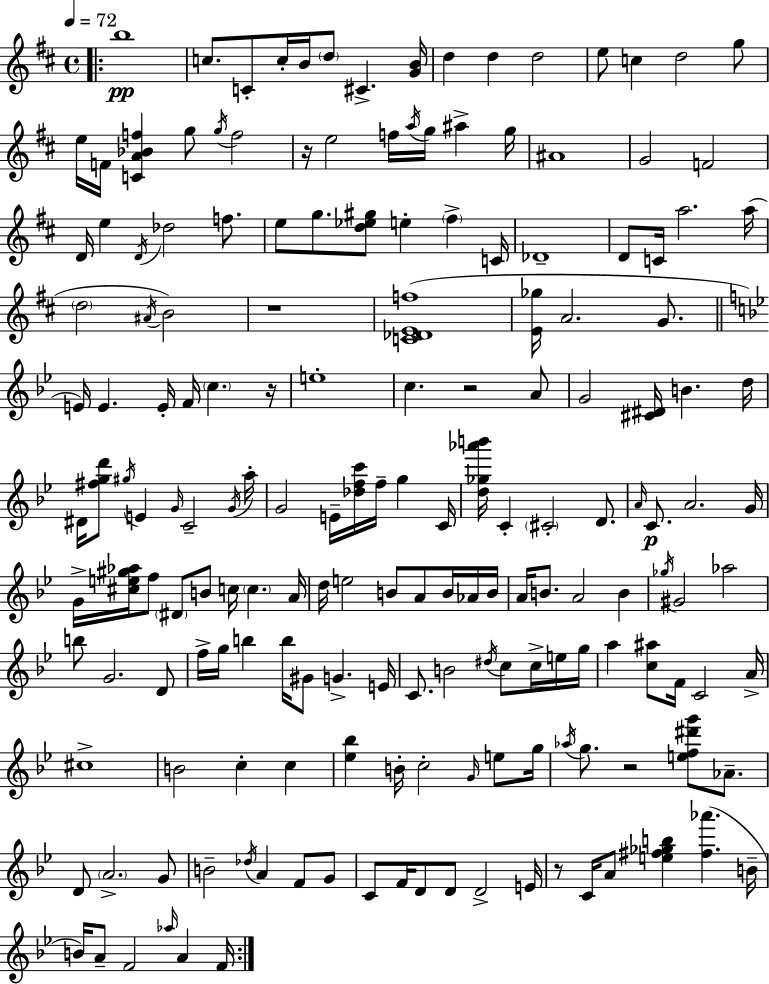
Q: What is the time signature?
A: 4/4